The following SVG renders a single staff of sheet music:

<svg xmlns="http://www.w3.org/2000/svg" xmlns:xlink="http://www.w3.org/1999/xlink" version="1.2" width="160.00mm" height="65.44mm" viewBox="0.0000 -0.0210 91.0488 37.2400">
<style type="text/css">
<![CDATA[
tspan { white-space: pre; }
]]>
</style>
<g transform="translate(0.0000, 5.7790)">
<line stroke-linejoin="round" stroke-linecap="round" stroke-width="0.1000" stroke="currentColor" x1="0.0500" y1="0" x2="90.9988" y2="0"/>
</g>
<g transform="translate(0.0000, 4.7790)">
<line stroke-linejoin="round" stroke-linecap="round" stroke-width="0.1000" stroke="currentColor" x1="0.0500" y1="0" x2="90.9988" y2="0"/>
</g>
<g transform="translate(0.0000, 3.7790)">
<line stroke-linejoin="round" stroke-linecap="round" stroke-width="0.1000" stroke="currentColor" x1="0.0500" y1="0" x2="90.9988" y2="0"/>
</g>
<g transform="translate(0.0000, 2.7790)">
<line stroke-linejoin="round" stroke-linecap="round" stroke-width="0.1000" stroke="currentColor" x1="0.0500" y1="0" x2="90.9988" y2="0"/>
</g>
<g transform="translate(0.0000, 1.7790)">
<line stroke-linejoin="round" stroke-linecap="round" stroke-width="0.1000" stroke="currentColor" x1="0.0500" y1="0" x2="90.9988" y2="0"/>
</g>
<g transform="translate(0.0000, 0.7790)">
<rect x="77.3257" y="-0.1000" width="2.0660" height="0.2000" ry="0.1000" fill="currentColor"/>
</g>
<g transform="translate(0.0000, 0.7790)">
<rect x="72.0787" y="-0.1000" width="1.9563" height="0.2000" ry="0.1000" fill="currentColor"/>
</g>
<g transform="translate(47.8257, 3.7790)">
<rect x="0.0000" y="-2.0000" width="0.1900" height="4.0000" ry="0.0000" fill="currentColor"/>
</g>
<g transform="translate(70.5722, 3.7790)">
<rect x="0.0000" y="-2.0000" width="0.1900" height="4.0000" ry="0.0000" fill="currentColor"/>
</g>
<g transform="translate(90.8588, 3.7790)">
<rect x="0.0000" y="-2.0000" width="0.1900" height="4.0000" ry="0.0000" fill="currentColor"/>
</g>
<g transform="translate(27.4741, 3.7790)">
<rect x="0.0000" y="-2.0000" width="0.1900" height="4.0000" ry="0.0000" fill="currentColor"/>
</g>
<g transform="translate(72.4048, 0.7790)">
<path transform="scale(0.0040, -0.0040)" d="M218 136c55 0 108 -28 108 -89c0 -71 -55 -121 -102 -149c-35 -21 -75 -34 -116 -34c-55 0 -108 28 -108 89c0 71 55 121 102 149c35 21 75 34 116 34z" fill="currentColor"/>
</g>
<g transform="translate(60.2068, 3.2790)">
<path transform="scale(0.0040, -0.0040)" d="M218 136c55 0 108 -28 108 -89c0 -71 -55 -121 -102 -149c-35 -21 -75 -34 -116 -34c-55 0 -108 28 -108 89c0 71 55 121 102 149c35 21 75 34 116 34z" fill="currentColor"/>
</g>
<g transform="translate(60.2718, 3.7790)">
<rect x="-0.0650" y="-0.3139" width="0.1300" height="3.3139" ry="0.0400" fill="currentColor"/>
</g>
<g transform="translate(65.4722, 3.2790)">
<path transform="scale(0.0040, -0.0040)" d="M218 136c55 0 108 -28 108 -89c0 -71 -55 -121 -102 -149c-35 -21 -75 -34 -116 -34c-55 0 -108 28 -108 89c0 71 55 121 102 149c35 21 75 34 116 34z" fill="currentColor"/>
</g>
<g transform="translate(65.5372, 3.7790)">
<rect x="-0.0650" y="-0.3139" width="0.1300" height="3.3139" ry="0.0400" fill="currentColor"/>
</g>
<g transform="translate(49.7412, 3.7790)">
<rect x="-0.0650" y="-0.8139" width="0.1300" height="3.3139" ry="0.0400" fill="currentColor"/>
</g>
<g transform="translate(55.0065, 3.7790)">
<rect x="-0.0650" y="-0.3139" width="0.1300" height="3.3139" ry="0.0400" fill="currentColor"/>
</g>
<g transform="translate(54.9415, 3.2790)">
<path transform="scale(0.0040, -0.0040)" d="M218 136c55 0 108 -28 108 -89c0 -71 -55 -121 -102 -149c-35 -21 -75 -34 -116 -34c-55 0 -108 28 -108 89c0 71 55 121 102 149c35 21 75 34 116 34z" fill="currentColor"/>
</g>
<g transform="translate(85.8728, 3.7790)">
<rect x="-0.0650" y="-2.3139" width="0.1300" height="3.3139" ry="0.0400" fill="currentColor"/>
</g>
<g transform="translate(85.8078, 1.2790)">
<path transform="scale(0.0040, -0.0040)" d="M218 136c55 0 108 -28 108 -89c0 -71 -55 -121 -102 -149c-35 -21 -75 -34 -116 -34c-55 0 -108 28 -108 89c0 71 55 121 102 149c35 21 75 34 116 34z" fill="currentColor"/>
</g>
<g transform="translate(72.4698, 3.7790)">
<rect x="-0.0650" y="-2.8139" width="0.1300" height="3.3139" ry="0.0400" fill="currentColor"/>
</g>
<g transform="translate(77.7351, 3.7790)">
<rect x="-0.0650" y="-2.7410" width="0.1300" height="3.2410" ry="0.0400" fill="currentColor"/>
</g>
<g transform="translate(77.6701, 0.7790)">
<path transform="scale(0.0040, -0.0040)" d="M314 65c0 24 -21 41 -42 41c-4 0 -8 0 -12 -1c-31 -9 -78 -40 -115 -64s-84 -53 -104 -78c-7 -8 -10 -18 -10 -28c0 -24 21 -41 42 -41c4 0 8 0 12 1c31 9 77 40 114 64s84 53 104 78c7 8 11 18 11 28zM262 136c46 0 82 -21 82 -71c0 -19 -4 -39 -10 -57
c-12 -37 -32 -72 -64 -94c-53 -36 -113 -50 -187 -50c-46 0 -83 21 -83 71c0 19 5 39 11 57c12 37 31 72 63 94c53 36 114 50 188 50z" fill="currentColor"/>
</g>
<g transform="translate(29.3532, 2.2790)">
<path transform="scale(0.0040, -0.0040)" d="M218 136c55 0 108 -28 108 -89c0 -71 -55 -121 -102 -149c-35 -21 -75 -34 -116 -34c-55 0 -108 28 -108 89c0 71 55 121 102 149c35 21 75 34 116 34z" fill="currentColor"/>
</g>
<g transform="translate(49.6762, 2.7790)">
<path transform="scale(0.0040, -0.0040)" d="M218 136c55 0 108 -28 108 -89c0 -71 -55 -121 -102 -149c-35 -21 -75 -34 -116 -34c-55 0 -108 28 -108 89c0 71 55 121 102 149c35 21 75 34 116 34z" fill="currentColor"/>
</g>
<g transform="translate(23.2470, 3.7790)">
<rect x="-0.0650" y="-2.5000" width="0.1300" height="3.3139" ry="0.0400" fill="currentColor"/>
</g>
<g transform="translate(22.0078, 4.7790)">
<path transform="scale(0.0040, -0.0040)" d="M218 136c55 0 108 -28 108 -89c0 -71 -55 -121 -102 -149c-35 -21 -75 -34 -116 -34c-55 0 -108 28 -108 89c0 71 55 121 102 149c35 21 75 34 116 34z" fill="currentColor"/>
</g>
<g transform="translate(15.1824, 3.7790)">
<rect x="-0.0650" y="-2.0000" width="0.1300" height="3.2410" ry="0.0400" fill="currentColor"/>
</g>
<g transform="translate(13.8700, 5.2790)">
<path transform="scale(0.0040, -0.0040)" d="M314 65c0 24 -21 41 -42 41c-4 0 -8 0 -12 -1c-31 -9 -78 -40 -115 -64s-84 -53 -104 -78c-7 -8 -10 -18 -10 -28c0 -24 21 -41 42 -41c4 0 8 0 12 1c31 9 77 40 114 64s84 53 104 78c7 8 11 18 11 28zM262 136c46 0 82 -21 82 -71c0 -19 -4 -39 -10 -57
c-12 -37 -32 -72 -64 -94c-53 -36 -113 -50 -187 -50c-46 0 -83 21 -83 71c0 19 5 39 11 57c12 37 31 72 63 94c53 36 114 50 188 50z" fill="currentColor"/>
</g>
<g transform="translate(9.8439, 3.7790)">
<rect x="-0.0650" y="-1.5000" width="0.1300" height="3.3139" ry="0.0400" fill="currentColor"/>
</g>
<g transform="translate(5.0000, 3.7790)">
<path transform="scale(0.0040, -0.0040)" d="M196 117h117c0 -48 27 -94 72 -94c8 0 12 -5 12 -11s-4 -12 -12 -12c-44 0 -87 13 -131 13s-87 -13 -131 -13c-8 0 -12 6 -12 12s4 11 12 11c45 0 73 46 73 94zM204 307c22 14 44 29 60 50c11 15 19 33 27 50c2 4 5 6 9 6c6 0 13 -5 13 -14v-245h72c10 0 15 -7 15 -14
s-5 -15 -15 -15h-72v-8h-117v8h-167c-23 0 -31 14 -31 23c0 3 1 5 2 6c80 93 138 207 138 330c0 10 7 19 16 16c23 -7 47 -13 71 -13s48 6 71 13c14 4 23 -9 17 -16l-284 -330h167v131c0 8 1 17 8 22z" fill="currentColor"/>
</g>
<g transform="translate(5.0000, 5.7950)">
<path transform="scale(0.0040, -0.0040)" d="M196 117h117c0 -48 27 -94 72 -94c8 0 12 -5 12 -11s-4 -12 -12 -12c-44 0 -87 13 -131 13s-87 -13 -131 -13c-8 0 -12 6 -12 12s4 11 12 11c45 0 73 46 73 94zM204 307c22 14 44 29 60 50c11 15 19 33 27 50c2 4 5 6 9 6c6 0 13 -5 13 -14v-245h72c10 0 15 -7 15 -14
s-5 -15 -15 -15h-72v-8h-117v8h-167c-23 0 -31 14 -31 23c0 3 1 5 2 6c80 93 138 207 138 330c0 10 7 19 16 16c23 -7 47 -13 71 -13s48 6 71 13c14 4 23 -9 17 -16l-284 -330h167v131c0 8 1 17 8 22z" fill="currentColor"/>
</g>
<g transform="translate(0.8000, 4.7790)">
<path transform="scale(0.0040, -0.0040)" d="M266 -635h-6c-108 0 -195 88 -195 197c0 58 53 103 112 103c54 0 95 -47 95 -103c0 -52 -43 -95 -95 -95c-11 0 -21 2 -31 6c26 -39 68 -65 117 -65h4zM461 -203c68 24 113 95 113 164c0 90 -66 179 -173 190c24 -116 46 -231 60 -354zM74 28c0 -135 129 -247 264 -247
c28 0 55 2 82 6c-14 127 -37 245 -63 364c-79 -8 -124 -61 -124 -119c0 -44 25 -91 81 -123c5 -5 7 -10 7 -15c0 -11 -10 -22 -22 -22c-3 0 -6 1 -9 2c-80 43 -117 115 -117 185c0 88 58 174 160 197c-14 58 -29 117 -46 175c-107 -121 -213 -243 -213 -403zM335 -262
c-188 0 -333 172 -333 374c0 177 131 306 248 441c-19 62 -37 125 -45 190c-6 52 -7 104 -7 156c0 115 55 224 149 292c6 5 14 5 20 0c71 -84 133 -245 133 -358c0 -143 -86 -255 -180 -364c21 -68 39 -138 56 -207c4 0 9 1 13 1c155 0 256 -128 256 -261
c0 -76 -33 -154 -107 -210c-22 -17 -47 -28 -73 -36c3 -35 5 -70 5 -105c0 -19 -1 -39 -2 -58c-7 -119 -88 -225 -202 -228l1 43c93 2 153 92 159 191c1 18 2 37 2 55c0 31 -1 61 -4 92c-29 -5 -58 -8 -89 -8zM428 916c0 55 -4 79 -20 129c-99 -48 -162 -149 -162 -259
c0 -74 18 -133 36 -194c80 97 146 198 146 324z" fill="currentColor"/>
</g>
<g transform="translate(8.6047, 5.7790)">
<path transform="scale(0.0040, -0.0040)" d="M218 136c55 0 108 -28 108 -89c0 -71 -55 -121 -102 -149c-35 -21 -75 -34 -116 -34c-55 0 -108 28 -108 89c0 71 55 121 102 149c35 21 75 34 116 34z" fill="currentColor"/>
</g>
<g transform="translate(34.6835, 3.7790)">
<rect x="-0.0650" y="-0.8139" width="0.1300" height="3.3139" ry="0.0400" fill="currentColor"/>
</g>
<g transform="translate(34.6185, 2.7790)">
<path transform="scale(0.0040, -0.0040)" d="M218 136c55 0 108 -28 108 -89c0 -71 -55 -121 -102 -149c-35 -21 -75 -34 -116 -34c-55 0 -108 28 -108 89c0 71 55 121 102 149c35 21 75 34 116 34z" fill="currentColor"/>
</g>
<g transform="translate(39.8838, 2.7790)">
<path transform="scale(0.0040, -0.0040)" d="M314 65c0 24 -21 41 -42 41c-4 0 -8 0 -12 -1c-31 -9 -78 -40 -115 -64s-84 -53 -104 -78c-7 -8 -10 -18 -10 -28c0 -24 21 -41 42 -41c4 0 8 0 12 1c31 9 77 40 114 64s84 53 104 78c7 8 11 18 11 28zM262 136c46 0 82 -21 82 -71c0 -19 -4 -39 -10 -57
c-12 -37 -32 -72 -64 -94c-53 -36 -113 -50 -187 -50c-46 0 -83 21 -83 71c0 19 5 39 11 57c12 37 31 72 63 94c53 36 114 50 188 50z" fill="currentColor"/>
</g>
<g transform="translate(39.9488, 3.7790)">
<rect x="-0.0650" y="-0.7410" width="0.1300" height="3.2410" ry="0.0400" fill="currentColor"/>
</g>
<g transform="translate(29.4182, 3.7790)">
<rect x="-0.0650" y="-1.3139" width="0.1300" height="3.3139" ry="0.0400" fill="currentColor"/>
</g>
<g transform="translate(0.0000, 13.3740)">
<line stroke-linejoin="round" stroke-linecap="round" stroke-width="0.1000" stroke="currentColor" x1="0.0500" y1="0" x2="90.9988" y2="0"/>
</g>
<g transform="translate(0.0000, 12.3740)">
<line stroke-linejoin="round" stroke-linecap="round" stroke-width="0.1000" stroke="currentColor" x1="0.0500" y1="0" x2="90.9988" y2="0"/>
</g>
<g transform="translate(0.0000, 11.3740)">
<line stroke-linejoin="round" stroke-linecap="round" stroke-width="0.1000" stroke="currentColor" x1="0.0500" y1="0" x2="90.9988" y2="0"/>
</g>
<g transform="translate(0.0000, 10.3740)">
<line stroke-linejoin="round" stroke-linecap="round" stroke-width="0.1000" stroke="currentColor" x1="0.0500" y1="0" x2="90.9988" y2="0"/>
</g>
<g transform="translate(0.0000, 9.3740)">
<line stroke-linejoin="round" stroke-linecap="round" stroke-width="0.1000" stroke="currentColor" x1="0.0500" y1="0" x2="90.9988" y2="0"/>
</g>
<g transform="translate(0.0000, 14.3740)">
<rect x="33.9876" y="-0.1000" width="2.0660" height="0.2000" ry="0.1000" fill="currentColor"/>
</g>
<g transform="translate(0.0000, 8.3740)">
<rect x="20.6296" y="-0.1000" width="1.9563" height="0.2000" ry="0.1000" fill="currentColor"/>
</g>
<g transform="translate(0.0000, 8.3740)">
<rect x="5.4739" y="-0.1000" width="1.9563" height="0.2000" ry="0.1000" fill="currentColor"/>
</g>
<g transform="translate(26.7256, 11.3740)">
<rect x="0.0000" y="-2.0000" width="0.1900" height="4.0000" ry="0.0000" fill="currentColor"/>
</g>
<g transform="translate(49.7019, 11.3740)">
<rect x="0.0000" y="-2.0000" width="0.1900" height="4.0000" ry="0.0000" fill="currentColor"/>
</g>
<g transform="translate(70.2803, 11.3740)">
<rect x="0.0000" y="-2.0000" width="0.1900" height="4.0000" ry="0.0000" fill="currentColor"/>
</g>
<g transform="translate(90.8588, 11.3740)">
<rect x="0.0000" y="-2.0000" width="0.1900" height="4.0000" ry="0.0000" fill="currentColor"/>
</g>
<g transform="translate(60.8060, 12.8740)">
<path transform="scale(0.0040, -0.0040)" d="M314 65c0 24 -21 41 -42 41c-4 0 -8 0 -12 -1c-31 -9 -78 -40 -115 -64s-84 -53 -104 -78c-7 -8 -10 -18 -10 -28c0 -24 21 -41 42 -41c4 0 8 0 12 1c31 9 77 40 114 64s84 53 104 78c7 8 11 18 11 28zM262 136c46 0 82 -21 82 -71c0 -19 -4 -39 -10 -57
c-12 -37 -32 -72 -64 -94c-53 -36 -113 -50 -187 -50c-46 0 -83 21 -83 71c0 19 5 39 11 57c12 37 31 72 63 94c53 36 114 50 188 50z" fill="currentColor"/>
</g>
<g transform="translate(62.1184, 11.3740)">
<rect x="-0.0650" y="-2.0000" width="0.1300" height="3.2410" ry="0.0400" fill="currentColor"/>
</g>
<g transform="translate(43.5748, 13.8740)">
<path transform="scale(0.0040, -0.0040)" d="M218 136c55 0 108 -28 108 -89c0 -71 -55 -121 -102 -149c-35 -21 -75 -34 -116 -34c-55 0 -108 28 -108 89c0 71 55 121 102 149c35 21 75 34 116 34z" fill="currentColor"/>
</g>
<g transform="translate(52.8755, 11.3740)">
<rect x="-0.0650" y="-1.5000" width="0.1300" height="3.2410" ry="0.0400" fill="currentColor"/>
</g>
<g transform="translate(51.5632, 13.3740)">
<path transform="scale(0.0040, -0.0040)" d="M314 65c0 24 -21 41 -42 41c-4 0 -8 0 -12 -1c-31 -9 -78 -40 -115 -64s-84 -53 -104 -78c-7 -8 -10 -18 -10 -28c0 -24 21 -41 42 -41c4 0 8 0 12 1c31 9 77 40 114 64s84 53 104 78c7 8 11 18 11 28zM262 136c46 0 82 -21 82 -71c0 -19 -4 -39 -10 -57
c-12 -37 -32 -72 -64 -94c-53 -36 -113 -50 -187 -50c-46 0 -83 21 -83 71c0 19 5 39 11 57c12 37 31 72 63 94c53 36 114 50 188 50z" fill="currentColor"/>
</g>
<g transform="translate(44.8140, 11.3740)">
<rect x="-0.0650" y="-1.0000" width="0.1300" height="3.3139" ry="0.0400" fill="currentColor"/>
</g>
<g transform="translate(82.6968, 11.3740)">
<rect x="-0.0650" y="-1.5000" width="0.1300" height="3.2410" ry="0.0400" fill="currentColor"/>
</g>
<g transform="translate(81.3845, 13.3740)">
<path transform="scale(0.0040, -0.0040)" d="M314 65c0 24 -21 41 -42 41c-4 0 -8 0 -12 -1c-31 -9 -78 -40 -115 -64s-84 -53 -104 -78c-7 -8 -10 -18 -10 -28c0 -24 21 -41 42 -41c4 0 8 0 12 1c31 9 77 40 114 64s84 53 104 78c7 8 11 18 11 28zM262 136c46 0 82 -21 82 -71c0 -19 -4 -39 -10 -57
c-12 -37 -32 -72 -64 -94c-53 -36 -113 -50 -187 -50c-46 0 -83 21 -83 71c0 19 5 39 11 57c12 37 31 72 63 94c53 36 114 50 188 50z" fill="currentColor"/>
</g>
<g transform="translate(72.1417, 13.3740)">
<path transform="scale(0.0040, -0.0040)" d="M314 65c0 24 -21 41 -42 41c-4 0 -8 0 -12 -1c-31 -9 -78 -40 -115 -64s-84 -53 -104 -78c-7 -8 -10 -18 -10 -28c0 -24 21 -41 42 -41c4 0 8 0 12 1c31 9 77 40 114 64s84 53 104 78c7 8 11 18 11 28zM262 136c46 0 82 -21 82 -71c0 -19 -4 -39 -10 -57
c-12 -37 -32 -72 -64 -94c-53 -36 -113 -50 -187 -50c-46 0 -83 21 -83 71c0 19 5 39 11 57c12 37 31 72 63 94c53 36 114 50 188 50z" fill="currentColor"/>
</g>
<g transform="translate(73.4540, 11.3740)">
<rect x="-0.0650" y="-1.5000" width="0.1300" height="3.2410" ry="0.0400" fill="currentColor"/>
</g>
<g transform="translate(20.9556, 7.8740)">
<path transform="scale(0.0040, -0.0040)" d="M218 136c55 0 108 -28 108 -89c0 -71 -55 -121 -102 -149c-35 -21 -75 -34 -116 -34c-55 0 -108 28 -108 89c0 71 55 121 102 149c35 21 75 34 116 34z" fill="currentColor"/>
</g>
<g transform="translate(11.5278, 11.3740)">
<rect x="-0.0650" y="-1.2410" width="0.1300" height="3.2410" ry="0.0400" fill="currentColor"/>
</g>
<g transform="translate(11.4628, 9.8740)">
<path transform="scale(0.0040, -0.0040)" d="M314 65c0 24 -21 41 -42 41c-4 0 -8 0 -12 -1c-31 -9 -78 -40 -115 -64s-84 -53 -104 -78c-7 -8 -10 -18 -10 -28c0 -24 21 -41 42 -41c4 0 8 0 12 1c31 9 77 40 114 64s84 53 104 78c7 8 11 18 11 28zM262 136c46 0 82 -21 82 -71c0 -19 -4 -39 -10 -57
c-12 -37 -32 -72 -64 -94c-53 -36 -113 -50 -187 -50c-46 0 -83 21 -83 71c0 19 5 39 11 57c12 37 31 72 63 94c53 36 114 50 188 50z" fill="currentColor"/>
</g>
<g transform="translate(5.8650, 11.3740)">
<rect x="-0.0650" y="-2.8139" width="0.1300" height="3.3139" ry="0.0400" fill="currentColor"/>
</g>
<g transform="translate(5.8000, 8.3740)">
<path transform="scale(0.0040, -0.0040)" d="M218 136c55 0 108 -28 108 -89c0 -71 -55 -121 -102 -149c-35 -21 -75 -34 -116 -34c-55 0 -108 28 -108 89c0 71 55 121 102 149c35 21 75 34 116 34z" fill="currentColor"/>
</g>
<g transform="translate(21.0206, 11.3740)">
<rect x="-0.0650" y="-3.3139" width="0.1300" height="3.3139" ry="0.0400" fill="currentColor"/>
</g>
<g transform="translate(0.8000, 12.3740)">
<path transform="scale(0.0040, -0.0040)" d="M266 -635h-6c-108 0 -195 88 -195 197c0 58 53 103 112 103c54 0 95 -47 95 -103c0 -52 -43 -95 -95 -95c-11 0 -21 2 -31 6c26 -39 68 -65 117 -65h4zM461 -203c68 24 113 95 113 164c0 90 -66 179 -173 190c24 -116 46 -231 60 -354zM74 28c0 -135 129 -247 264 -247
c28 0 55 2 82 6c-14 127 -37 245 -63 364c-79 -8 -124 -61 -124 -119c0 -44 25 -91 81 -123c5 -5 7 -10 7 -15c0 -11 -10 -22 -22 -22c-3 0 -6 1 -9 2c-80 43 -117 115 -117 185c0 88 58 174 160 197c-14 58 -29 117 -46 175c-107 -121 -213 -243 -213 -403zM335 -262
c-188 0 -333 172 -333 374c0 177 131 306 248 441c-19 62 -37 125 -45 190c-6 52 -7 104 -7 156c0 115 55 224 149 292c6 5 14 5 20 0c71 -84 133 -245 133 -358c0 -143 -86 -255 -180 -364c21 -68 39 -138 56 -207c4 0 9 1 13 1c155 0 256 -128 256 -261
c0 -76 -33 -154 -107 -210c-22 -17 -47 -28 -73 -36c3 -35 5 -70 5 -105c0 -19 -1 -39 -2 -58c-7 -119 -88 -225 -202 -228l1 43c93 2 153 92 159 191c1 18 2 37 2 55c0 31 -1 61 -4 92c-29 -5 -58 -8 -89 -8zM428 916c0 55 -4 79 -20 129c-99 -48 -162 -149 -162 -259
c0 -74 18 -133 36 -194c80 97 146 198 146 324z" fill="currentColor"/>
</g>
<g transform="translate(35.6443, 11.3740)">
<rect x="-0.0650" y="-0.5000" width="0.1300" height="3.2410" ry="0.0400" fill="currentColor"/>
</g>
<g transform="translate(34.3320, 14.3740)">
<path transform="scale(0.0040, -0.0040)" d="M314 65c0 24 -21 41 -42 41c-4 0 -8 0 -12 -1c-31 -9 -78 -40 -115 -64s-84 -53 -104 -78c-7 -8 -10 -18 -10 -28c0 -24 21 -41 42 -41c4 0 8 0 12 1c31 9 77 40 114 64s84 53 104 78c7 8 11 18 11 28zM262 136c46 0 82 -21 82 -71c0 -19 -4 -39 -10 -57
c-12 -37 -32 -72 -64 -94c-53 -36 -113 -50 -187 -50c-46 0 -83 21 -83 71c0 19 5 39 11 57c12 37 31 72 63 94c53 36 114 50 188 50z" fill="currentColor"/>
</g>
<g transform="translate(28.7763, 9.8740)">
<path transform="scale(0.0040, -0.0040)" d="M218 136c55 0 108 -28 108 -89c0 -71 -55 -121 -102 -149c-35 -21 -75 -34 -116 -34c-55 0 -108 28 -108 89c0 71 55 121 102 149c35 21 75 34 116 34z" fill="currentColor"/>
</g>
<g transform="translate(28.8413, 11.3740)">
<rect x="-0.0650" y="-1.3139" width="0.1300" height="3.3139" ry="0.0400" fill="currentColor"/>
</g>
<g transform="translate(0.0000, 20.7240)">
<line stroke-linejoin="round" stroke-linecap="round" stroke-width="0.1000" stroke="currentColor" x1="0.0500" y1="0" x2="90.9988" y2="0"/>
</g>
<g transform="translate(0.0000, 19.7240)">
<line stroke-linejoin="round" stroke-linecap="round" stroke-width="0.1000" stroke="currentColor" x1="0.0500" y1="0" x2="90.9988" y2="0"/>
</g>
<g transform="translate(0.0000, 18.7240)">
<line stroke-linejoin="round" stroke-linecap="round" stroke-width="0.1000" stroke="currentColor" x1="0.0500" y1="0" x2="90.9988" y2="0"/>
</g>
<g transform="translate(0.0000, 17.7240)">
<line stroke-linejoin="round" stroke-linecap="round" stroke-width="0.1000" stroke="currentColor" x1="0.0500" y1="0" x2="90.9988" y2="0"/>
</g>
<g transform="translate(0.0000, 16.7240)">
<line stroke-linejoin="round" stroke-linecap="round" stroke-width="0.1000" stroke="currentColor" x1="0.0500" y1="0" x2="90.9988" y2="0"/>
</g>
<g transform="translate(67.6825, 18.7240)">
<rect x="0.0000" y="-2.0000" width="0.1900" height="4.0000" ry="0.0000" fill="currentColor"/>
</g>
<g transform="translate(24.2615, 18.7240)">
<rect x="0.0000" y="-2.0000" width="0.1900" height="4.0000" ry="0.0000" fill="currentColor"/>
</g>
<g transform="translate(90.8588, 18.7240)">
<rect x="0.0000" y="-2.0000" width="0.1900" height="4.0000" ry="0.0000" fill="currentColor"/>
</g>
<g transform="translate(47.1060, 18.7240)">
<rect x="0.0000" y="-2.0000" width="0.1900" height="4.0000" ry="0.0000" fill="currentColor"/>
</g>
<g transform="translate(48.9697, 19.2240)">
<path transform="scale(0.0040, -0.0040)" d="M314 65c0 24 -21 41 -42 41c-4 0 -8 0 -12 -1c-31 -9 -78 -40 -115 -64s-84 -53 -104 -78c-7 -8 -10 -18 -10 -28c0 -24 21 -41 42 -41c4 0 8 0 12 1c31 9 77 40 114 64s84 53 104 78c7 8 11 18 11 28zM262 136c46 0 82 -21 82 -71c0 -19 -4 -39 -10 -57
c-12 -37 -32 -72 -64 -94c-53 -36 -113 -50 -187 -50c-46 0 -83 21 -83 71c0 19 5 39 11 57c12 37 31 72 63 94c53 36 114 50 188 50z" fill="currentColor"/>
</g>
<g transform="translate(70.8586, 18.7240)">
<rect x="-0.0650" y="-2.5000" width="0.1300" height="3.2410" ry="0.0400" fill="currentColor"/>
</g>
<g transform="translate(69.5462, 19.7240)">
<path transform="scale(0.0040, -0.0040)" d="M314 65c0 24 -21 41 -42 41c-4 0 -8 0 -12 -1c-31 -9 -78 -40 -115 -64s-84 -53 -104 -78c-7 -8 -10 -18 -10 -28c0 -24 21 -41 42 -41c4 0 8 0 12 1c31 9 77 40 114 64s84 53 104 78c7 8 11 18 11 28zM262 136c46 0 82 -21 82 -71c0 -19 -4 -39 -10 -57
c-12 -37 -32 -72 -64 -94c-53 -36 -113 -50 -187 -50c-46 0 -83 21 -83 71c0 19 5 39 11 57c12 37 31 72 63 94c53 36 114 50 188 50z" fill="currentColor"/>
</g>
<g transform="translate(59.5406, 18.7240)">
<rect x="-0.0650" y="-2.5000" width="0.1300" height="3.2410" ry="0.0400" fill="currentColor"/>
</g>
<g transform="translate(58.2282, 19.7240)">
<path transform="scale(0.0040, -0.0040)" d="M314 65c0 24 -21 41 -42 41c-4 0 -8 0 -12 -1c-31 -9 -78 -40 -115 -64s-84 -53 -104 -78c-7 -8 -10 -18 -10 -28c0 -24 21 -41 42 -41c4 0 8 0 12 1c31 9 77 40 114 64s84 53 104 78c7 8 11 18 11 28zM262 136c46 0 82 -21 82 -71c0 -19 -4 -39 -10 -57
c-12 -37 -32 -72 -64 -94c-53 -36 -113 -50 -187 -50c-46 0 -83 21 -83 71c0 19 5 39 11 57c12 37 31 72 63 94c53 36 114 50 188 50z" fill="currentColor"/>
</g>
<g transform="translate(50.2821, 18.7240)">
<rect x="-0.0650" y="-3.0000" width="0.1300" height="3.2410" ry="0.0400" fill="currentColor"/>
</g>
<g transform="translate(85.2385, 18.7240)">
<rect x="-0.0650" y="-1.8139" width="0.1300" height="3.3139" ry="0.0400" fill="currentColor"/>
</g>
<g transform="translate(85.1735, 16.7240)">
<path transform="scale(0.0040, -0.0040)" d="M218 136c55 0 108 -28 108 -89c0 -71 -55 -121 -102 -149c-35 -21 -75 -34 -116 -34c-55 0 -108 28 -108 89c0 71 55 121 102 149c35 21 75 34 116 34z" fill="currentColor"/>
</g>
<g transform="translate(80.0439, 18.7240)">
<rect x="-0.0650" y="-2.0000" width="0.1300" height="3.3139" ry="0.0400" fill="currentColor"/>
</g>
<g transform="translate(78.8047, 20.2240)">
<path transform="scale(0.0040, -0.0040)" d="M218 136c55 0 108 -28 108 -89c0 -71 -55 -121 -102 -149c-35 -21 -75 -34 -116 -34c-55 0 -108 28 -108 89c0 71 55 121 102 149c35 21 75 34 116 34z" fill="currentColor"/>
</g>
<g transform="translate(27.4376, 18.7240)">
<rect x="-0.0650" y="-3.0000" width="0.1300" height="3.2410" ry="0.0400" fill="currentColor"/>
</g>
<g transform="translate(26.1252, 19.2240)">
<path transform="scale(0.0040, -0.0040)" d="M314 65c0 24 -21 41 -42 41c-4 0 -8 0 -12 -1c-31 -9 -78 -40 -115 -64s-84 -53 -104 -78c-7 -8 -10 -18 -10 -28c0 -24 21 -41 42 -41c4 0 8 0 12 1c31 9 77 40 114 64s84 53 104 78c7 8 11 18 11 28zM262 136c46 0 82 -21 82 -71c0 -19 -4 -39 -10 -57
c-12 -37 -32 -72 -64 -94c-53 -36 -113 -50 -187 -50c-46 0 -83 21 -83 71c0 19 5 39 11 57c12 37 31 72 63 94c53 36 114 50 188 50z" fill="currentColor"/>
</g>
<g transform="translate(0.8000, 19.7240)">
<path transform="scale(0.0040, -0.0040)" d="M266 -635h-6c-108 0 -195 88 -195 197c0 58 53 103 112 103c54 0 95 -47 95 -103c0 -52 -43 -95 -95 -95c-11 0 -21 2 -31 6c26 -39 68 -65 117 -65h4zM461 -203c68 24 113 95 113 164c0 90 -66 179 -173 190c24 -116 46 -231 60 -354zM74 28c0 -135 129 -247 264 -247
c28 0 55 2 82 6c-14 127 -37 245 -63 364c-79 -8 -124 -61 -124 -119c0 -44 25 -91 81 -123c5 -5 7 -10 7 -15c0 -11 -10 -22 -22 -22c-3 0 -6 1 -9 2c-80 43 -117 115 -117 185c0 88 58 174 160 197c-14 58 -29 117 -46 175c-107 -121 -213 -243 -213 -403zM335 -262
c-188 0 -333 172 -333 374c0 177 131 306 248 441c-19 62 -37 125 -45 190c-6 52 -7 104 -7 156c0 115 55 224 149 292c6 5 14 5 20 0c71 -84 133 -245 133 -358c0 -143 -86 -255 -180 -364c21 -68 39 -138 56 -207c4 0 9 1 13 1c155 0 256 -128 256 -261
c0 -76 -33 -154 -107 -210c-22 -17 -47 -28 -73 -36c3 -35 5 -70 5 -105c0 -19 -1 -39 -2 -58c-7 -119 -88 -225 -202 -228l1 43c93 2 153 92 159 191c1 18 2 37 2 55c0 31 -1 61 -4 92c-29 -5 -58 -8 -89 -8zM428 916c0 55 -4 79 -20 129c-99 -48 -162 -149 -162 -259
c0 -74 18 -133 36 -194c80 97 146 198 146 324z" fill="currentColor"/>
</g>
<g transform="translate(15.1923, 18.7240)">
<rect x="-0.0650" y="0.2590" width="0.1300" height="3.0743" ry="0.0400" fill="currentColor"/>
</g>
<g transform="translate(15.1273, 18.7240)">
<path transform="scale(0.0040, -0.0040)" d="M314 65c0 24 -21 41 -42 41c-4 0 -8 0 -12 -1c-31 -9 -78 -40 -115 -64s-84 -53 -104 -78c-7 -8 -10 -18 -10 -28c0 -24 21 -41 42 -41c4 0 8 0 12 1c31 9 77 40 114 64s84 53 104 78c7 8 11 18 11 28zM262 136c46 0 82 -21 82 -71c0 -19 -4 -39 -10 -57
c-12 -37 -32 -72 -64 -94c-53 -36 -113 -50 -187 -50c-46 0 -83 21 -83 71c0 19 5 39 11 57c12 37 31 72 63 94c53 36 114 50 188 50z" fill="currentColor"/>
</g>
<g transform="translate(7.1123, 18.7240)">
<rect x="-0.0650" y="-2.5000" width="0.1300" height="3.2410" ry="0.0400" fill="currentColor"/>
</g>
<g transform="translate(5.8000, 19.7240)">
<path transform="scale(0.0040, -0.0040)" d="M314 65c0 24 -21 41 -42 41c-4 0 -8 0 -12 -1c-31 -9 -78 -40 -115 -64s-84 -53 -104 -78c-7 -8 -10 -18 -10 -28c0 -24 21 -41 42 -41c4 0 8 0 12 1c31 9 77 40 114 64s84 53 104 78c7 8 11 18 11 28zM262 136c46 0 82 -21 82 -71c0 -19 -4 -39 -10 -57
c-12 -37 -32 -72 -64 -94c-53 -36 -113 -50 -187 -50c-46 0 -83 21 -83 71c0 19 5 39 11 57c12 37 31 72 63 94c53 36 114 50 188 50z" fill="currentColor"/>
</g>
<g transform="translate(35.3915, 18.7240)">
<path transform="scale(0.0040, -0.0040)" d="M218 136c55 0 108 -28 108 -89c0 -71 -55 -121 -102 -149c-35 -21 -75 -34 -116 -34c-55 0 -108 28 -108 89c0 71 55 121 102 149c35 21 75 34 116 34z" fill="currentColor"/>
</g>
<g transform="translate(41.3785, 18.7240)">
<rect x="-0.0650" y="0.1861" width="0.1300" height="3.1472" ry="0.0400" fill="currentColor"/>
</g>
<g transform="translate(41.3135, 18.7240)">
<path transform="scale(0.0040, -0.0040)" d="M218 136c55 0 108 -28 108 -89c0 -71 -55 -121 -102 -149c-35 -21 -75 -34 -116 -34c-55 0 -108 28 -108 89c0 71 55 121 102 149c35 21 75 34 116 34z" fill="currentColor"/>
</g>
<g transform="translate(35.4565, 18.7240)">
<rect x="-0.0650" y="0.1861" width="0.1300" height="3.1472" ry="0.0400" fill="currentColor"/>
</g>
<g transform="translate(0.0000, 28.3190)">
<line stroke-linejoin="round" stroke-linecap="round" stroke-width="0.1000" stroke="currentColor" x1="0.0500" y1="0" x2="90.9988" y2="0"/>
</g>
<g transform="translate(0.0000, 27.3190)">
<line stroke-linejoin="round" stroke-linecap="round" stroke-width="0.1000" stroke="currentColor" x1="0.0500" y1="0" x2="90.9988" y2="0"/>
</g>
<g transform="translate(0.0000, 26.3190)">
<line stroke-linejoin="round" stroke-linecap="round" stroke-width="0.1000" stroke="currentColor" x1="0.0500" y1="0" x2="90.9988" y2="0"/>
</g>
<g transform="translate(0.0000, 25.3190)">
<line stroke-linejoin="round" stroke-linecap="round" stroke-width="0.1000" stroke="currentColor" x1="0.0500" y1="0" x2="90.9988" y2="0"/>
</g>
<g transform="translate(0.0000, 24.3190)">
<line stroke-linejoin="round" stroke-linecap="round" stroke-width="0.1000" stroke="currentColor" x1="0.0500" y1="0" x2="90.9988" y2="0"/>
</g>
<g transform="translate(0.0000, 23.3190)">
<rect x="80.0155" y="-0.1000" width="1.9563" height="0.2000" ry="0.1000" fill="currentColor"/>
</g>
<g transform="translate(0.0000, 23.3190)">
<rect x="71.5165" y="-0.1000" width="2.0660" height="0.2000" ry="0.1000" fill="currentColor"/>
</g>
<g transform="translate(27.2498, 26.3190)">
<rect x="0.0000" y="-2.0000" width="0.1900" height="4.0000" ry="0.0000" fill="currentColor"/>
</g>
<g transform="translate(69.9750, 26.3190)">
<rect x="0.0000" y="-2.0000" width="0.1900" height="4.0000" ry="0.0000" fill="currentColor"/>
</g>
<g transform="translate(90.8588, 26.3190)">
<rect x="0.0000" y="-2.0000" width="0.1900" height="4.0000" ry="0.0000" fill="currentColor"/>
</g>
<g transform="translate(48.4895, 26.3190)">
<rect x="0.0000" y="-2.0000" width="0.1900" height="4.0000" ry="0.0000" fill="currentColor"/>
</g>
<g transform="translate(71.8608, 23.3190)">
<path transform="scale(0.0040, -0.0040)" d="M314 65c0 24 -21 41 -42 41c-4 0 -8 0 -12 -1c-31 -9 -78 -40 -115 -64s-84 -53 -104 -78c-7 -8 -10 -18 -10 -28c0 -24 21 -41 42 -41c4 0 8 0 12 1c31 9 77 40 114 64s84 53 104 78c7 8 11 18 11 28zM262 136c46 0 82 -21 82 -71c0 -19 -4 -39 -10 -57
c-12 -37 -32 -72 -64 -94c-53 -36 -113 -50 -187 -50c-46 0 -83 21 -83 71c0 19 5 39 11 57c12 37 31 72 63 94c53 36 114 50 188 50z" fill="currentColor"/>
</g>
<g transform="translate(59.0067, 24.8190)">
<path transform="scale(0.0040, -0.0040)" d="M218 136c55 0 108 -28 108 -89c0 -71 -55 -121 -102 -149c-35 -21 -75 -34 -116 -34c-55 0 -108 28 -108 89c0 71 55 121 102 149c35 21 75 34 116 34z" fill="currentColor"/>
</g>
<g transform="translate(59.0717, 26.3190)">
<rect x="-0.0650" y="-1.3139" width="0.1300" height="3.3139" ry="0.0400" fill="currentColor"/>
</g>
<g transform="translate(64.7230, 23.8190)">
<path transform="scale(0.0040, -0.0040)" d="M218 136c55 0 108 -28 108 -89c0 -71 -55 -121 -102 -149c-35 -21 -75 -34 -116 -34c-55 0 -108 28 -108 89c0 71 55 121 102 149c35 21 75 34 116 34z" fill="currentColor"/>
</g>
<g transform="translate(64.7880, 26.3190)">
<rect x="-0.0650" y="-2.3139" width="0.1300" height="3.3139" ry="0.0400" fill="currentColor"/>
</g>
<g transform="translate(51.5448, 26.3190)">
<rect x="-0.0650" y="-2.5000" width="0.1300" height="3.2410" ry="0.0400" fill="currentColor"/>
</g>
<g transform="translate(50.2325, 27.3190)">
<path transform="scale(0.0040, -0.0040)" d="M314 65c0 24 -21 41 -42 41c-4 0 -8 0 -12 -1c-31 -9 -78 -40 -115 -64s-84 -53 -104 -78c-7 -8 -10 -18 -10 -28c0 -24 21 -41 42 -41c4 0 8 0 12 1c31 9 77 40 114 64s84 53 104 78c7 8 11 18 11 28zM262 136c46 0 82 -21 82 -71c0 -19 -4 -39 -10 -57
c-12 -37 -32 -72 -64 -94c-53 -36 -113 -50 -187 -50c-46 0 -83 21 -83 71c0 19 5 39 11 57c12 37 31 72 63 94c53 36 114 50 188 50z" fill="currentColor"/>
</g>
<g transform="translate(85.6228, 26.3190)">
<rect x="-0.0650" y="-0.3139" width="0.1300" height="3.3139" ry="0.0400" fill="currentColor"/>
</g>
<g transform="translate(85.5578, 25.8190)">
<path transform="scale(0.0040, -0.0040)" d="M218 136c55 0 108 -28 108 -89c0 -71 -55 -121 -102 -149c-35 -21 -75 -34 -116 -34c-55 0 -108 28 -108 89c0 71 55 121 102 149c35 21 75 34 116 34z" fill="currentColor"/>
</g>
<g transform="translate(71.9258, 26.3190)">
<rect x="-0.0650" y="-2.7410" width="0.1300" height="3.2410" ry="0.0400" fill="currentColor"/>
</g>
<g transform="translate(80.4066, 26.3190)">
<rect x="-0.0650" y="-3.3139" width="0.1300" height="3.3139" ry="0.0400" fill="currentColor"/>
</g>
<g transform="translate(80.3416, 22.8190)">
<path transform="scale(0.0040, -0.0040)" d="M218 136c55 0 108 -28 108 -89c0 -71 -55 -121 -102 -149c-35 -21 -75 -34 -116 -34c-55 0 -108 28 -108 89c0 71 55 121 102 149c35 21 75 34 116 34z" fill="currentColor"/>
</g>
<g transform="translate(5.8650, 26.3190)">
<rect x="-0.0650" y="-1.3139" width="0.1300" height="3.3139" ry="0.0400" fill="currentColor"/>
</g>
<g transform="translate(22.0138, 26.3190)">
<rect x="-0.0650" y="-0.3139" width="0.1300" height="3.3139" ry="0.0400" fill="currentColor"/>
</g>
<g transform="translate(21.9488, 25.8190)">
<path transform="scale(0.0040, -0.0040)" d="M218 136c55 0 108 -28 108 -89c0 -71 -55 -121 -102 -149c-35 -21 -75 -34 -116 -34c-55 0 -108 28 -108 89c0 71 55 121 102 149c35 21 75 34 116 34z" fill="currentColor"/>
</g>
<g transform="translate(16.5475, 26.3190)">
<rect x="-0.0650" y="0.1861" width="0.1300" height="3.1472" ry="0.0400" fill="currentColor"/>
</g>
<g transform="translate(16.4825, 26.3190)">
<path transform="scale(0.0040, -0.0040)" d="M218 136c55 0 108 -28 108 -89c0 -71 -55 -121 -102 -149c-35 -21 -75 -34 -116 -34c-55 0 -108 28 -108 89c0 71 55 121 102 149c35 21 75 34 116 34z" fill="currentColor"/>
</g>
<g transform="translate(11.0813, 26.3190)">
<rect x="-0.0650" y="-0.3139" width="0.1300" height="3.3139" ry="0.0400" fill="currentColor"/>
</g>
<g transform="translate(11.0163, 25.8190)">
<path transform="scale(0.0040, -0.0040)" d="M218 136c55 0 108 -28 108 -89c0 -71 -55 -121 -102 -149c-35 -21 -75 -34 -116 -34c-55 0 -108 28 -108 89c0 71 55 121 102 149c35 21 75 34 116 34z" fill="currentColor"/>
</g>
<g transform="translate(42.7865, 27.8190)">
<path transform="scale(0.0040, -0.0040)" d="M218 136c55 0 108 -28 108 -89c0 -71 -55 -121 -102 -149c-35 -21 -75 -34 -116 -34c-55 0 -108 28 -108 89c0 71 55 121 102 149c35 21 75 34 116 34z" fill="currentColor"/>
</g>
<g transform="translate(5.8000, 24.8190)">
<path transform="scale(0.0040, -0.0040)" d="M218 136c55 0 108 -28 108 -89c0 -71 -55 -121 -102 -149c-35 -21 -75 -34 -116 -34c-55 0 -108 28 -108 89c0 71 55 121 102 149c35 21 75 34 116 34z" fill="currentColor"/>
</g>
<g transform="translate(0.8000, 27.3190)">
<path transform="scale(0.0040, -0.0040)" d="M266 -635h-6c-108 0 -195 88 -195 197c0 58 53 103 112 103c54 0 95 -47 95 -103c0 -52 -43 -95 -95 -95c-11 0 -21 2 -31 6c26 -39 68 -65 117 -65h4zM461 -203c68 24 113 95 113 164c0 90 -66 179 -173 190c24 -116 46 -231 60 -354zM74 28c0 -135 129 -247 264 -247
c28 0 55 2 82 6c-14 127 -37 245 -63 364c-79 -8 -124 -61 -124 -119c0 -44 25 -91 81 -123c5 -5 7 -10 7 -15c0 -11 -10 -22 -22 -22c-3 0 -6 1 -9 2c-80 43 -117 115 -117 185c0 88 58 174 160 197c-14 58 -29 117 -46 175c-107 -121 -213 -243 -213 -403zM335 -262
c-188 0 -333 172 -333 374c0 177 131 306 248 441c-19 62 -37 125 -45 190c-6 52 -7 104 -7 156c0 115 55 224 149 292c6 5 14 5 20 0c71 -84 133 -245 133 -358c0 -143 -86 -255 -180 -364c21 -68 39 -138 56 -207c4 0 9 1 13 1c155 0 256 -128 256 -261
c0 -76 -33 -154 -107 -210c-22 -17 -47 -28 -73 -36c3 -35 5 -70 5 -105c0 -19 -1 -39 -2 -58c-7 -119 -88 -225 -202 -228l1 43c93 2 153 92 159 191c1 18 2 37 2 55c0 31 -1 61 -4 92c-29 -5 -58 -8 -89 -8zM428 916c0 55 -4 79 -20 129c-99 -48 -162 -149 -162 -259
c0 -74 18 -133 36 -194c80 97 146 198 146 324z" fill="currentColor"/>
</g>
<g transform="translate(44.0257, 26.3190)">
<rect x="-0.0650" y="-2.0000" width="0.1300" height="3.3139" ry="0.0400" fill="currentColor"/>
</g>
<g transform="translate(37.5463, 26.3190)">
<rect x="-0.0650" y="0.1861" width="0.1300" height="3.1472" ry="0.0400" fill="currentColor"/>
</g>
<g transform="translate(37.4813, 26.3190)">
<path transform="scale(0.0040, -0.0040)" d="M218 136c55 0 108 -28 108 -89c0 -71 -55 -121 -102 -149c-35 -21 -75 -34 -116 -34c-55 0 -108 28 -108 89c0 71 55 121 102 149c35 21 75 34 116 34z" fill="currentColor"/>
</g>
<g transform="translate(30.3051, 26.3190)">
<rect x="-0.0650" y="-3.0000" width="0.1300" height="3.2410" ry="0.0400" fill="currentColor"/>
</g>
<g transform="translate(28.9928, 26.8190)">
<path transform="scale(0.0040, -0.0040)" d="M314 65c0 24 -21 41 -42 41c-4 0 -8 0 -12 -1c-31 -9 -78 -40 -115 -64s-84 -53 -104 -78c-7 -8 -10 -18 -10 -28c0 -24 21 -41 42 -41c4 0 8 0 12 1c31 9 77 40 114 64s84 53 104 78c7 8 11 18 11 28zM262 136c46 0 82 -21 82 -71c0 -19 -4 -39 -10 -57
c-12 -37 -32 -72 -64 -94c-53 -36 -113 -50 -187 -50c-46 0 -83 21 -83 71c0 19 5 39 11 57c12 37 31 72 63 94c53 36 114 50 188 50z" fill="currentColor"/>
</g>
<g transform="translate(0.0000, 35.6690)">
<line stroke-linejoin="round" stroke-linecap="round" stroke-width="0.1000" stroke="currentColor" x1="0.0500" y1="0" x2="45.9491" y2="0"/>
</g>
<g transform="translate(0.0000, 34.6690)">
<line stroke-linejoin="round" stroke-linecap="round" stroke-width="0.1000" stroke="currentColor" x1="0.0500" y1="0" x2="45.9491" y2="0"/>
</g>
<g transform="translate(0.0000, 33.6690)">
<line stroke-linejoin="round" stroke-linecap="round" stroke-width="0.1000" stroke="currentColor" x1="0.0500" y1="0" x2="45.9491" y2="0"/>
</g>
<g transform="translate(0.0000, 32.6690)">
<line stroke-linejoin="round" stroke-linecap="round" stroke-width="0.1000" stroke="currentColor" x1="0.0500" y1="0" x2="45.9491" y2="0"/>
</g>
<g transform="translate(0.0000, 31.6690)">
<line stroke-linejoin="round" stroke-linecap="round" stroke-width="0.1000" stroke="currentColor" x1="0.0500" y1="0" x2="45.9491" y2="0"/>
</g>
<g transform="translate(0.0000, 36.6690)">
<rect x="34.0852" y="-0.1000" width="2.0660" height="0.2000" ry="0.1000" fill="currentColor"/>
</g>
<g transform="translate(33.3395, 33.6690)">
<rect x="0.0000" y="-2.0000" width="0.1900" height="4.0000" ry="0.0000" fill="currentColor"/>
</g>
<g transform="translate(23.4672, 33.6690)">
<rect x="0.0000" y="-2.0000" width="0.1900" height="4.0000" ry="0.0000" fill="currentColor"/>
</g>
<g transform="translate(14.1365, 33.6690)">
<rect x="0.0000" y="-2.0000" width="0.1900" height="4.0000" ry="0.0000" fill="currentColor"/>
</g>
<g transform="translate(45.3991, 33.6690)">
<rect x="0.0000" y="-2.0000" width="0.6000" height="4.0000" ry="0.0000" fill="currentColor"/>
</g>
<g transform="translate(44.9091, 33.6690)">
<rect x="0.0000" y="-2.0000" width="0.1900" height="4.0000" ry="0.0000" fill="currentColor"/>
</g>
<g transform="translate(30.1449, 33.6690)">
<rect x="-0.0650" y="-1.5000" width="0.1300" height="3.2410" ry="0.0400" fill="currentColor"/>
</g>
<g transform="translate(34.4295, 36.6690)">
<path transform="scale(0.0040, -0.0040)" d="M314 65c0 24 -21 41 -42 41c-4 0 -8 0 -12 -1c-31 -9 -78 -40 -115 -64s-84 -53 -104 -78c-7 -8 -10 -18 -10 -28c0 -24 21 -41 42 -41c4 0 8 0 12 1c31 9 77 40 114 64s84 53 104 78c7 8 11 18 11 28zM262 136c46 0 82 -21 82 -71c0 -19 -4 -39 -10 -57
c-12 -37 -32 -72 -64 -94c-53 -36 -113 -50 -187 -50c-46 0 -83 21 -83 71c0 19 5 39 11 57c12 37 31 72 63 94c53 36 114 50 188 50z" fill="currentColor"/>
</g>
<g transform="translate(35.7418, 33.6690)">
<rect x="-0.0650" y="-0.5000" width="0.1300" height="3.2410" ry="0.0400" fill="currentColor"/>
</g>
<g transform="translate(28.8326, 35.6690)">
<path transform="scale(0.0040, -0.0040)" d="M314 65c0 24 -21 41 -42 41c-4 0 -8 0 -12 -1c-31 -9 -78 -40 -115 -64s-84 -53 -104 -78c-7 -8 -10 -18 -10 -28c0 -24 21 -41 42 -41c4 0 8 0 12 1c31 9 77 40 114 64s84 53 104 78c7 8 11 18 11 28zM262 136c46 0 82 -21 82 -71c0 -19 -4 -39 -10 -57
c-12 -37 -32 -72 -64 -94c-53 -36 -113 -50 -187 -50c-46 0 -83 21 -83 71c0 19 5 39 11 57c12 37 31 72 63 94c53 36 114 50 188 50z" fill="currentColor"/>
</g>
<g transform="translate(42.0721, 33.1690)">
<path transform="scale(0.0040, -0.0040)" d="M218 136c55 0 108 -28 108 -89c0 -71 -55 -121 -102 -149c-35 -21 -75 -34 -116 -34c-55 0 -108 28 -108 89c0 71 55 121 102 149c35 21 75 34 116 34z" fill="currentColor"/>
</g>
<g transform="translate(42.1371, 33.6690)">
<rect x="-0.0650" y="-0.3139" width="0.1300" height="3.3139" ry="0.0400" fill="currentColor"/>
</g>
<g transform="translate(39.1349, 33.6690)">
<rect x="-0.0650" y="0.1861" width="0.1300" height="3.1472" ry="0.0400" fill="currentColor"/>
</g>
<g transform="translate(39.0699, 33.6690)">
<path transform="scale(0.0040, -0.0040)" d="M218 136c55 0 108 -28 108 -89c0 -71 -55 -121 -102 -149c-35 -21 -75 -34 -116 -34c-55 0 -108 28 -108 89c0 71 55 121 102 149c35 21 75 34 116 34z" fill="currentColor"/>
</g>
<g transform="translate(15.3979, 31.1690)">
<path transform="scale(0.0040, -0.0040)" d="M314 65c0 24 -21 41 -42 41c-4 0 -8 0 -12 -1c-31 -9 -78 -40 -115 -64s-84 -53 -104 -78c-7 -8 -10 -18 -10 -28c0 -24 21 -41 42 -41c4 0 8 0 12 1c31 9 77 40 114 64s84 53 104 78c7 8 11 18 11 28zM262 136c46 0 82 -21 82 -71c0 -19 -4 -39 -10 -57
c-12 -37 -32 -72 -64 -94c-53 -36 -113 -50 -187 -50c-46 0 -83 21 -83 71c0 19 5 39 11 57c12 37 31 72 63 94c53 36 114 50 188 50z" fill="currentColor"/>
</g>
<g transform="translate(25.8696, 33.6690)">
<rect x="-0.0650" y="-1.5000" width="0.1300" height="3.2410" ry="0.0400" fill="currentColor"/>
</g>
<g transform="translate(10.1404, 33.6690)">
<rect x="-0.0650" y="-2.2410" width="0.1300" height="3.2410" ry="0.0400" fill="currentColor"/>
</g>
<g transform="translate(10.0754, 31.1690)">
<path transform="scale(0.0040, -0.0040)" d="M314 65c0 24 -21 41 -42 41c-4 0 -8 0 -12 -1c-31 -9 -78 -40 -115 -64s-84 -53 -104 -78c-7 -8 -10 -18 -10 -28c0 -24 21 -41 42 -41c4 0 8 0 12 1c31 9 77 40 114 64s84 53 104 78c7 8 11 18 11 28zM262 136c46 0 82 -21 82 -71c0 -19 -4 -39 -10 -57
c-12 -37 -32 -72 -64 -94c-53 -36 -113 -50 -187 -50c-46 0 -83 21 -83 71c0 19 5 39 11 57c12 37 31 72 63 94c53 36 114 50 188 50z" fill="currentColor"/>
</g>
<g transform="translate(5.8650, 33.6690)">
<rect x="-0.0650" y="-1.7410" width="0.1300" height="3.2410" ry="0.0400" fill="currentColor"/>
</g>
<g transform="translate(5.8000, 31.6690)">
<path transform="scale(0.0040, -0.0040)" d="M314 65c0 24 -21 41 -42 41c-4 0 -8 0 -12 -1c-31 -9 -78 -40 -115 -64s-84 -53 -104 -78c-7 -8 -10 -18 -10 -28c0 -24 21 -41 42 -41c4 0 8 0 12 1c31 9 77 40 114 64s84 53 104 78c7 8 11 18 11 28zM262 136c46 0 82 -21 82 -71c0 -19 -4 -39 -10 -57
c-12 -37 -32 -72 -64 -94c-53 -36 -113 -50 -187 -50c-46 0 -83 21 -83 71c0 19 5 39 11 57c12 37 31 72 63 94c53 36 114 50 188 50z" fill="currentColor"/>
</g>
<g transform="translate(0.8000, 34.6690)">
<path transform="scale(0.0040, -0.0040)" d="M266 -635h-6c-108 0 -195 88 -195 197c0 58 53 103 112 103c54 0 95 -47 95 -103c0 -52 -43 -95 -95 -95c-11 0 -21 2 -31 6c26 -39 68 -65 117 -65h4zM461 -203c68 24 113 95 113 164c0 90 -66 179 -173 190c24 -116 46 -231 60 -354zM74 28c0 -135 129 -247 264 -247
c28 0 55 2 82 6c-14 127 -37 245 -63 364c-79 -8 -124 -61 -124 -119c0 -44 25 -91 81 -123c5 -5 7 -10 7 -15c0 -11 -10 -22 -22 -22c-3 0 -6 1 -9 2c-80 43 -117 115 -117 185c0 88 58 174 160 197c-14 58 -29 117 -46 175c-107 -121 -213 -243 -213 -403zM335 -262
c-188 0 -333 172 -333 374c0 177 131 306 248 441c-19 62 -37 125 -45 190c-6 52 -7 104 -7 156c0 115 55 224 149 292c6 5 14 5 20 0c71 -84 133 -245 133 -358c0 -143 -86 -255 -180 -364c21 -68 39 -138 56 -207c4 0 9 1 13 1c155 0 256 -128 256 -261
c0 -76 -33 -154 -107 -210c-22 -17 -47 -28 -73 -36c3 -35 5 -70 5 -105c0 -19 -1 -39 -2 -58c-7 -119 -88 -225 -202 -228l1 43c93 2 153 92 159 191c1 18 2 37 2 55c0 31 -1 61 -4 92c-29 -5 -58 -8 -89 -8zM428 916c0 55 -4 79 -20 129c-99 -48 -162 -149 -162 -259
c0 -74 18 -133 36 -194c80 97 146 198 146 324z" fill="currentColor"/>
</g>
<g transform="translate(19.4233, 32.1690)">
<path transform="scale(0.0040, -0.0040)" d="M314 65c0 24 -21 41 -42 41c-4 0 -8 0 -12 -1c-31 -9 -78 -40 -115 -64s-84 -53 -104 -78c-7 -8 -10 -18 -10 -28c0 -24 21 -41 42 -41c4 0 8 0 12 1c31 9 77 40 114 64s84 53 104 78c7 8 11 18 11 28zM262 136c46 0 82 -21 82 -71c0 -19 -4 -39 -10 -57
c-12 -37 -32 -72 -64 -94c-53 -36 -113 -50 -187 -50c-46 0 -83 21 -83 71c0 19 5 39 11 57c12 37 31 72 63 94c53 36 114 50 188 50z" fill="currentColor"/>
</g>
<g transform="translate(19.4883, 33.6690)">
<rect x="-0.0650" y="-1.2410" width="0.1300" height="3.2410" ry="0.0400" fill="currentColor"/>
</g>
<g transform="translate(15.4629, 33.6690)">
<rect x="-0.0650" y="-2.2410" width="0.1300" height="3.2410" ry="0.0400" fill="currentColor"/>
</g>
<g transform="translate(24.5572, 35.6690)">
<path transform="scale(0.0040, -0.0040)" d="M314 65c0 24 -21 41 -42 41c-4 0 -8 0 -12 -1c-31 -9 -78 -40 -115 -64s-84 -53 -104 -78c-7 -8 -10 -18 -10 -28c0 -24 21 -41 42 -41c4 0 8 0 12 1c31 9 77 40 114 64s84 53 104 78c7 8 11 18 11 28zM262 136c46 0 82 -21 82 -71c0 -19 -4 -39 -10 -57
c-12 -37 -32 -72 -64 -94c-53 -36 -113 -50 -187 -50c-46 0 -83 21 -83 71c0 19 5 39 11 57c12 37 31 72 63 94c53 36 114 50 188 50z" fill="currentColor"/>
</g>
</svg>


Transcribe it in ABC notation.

X:1
T:
M:4/4
L:1/8
K:C
E2 F4 G2 | e2 d2 d4 | d2 c2 c2 c2 | a2 a4 g2 |
a2 e4 b2 | e2 C4 D2 | E4 F4 | E4 E4 |
G4 B4 | A4 B2 B2 | A4 G4 | G4 F2 f2 |
e2 c2 B2 c2 | A4 B2 F2 | G4 e2 g2 | a4 b2 c2 |
f4 g4 | g4 e4 | E4 E4 | C4 B2 c2 |]